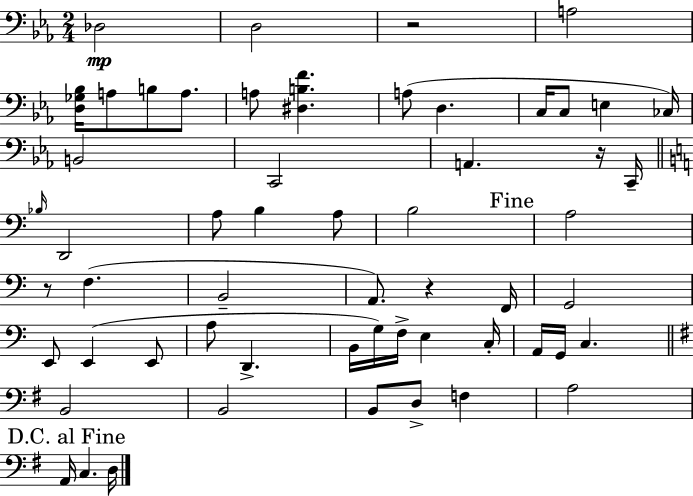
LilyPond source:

{
  \clef bass
  \numericTimeSignature
  \time 2/4
  \key ees \major
  des2\mp | d2 | r2 | a2 | \break <d ges bes>16 a8 b8 a8. | a8 <dis b f'>4. | a8( d4. | c16 c8 e4 ces16) | \break b,2 | c,2 | a,4. r16 c,16-- | \bar "||" \break \key c \major \grace { bes16 } d,2 | a8 b4 a8 | b2 | \once \override Score.RehearsalMark.break-visibility = #begin-of-line-invisible \once \override Score.RehearsalMark.self-alignment-X = #RIGHT \mark "Fine" a2 | \break r8 f4.( | b,2-- | a,8.) r4 f,16 | g,2 | \break e,8 e,4( e,8 | a8 d,4.-> | b,16 g16) f16-> e4 c16-. | a,16 g,16 c4. | \break \bar "||" \break \key e \minor b,2 | b,2 | b,8 d8-> f4 | a2 | \break a,16 c4. d16 | \once \override Score.RehearsalMark.break-visibility = #begin-of-line-invisible \once \override Score.RehearsalMark.self-alignment-X = #RIGHT \mark "D.C. al Fine" \bar "|."
}